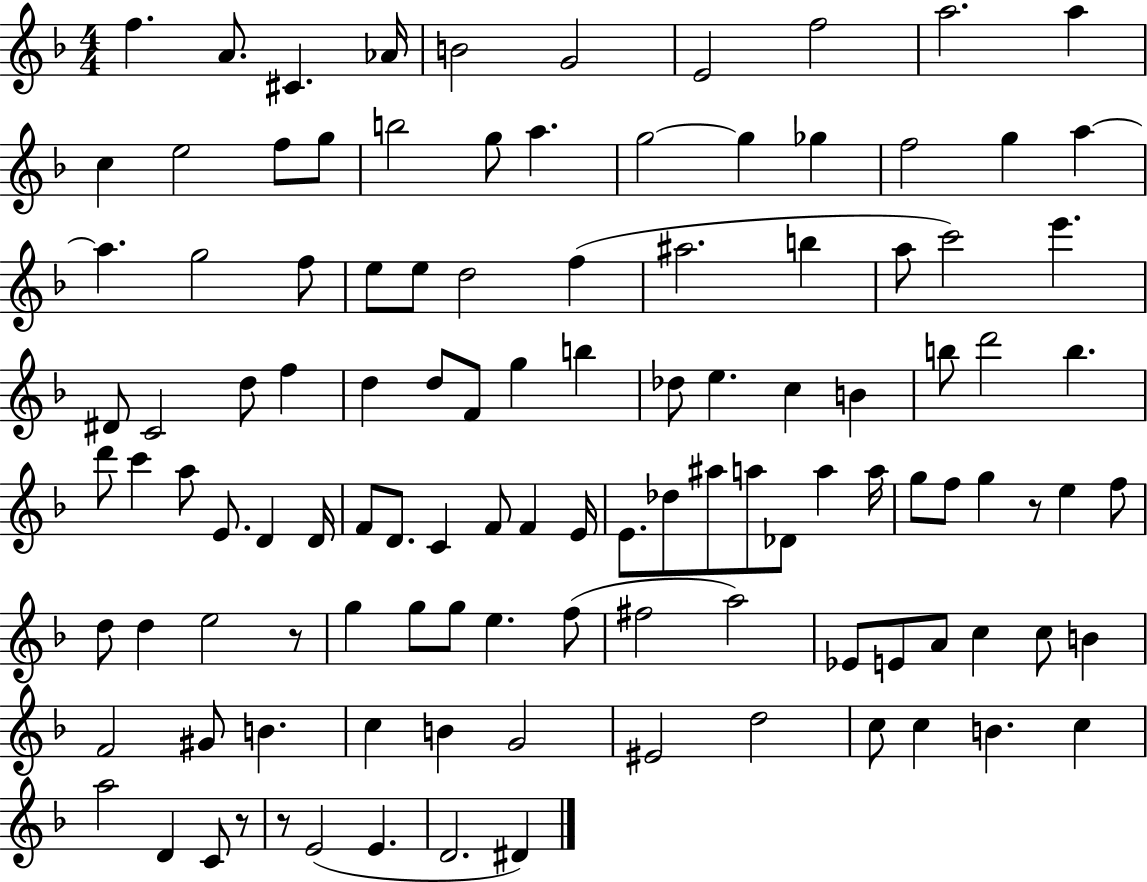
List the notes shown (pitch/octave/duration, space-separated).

F5/q. A4/e. C#4/q. Ab4/s B4/h G4/h E4/h F5/h A5/h. A5/q C5/q E5/h F5/e G5/e B5/h G5/e A5/q. G5/h G5/q Gb5/q F5/h G5/q A5/q A5/q. G5/h F5/e E5/e E5/e D5/h F5/q A#5/h. B5/q A5/e C6/h E6/q. D#4/e C4/h D5/e F5/q D5/q D5/e F4/e G5/q B5/q Db5/e E5/q. C5/q B4/q B5/e D6/h B5/q. D6/e C6/q A5/e E4/e. D4/q D4/s F4/e D4/e. C4/q F4/e F4/q E4/s E4/e. Db5/e A#5/e A5/e Db4/e A5/q A5/s G5/e F5/e G5/q R/e E5/q F5/e D5/e D5/q E5/h R/e G5/q G5/e G5/e E5/q. F5/e F#5/h A5/h Eb4/e E4/e A4/e C5/q C5/e B4/q F4/h G#4/e B4/q. C5/q B4/q G4/h E#4/h D5/h C5/e C5/q B4/q. C5/q A5/h D4/q C4/e R/e R/e E4/h E4/q. D4/h. D#4/q